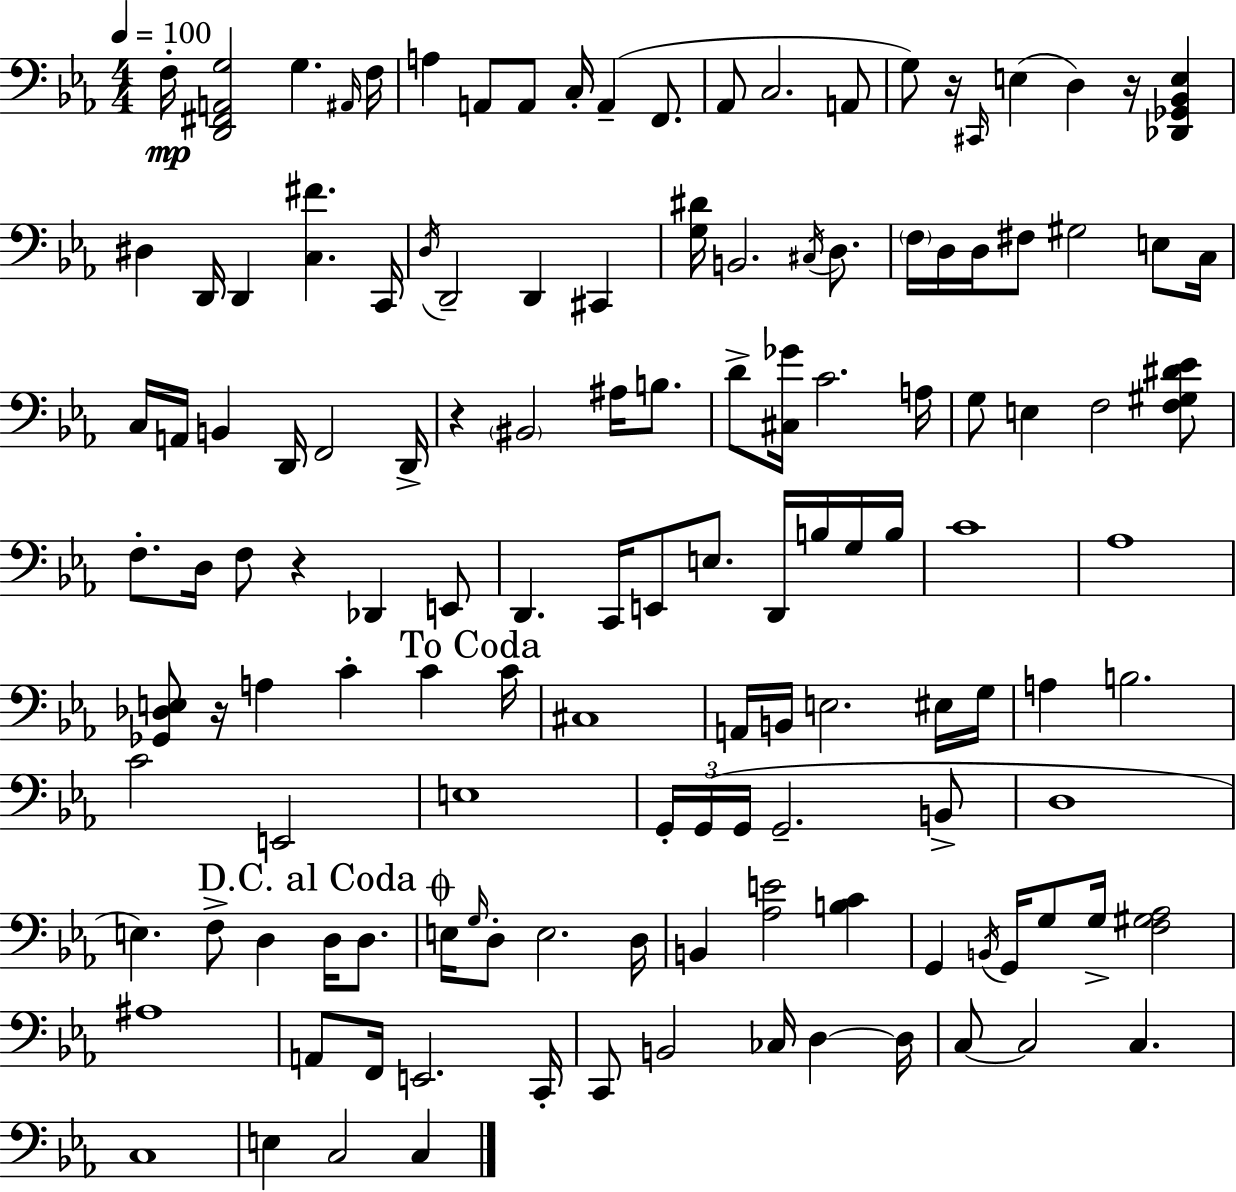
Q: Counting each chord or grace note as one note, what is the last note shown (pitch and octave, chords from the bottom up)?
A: C3